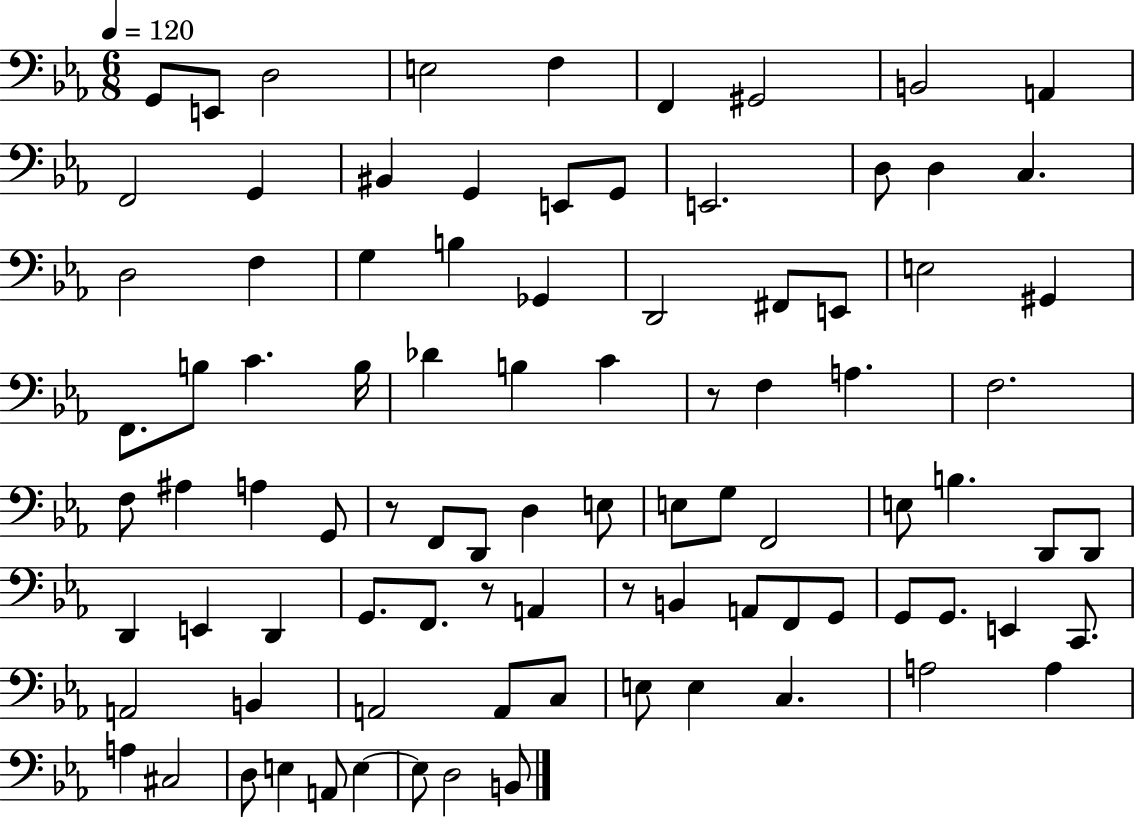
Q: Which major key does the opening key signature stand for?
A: Eb major